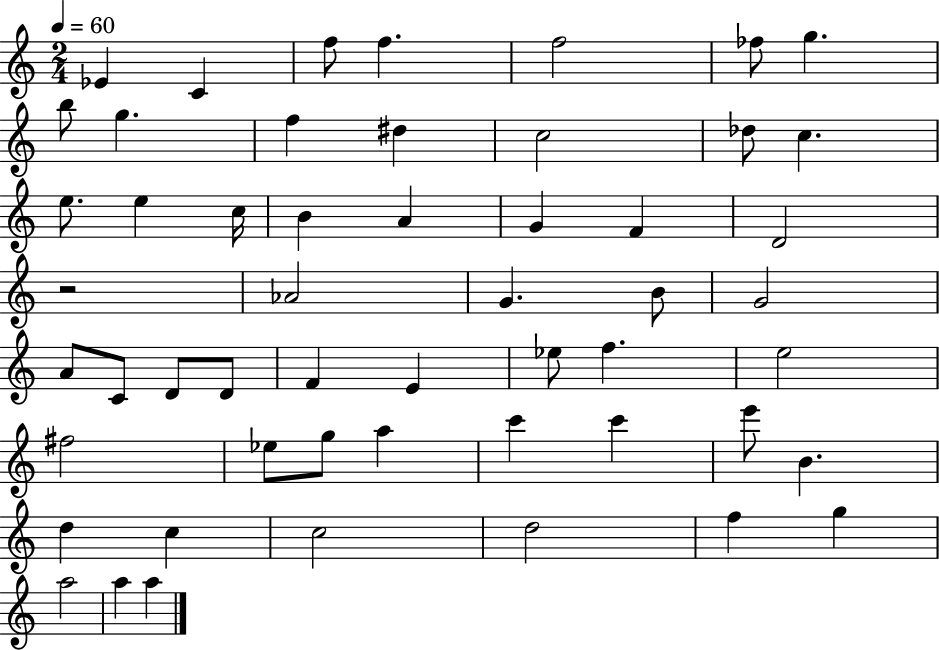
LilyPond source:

{
  \clef treble
  \numericTimeSignature
  \time 2/4
  \key c \major
  \tempo 4 = 60
  ees'4 c'4 | f''8 f''4. | f''2 | fes''8 g''4. | \break b''8 g''4. | f''4 dis''4 | c''2 | des''8 c''4. | \break e''8. e''4 c''16 | b'4 a'4 | g'4 f'4 | d'2 | \break r2 | aes'2 | g'4. b'8 | g'2 | \break a'8 c'8 d'8 d'8 | f'4 e'4 | ees''8 f''4. | e''2 | \break fis''2 | ees''8 g''8 a''4 | c'''4 c'''4 | e'''8 b'4. | \break d''4 c''4 | c''2 | d''2 | f''4 g''4 | \break a''2 | a''4 a''4 | \bar "|."
}